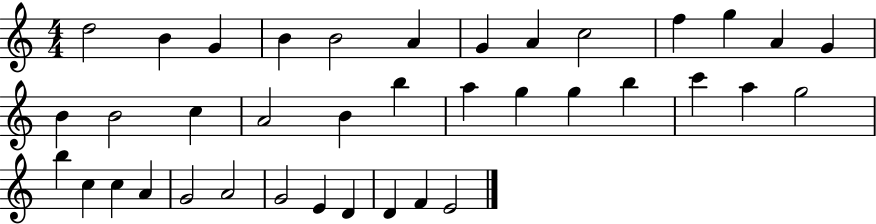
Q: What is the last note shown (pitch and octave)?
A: E4